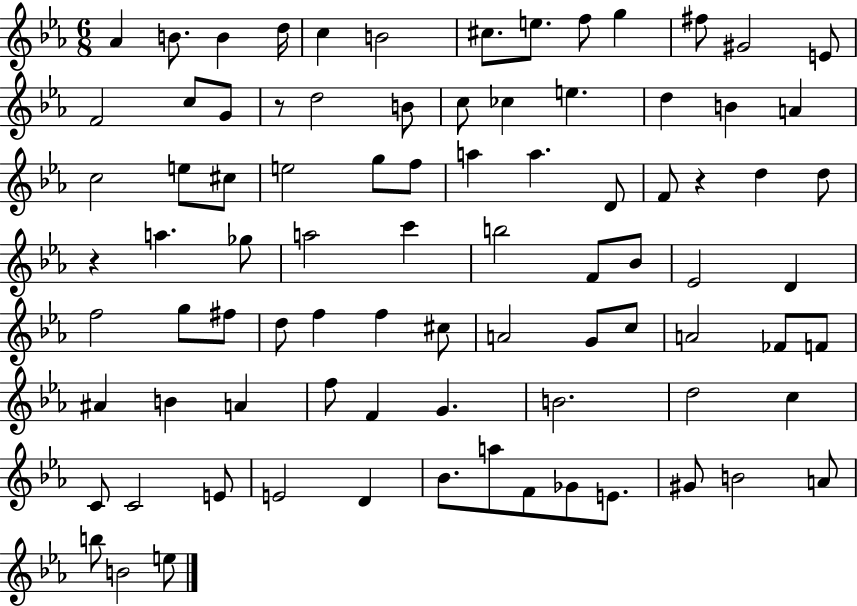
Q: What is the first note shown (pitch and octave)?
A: Ab4